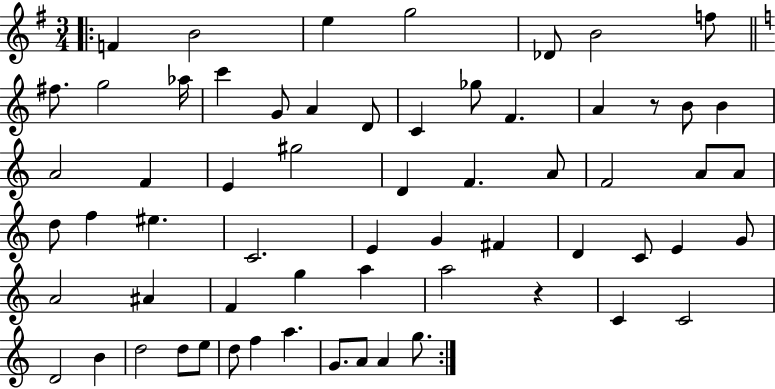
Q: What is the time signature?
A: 3/4